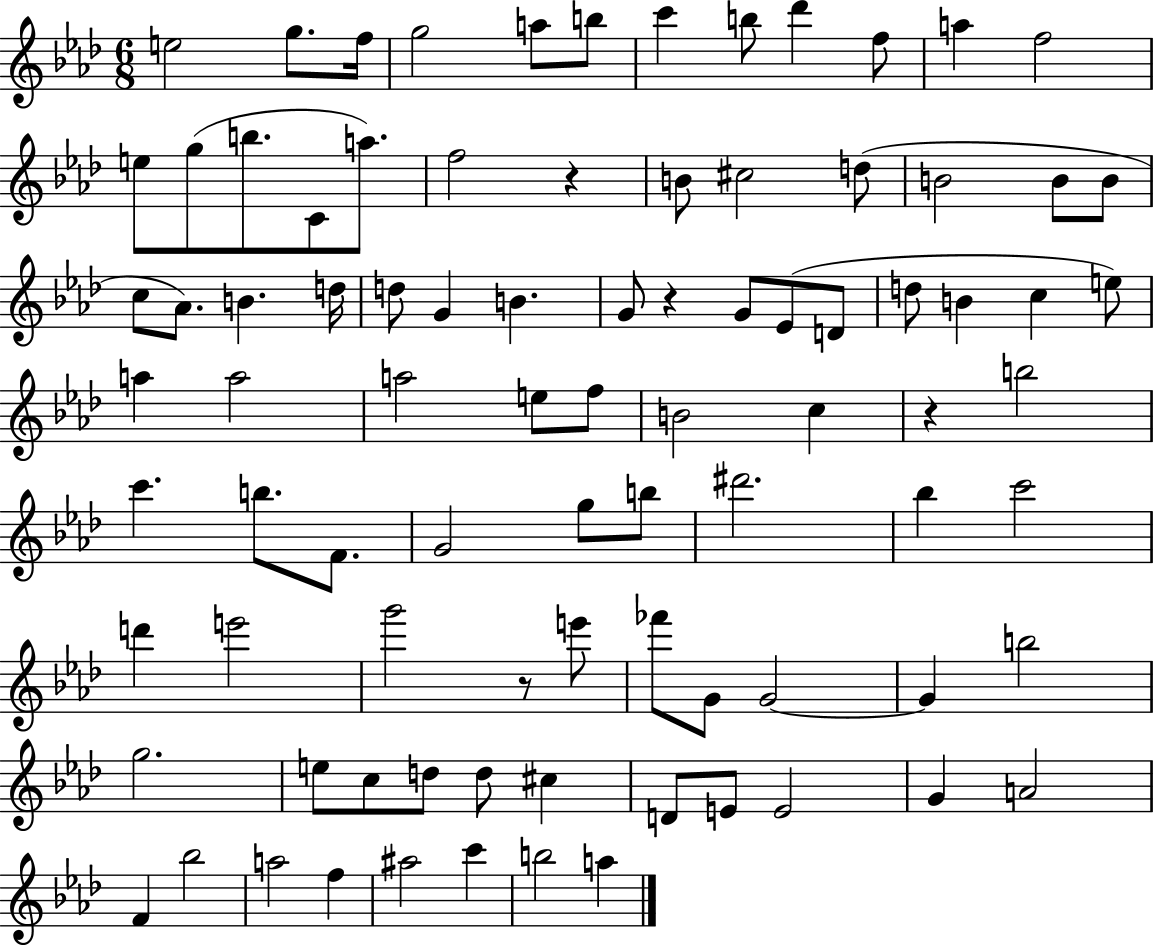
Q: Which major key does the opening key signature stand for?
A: Ab major